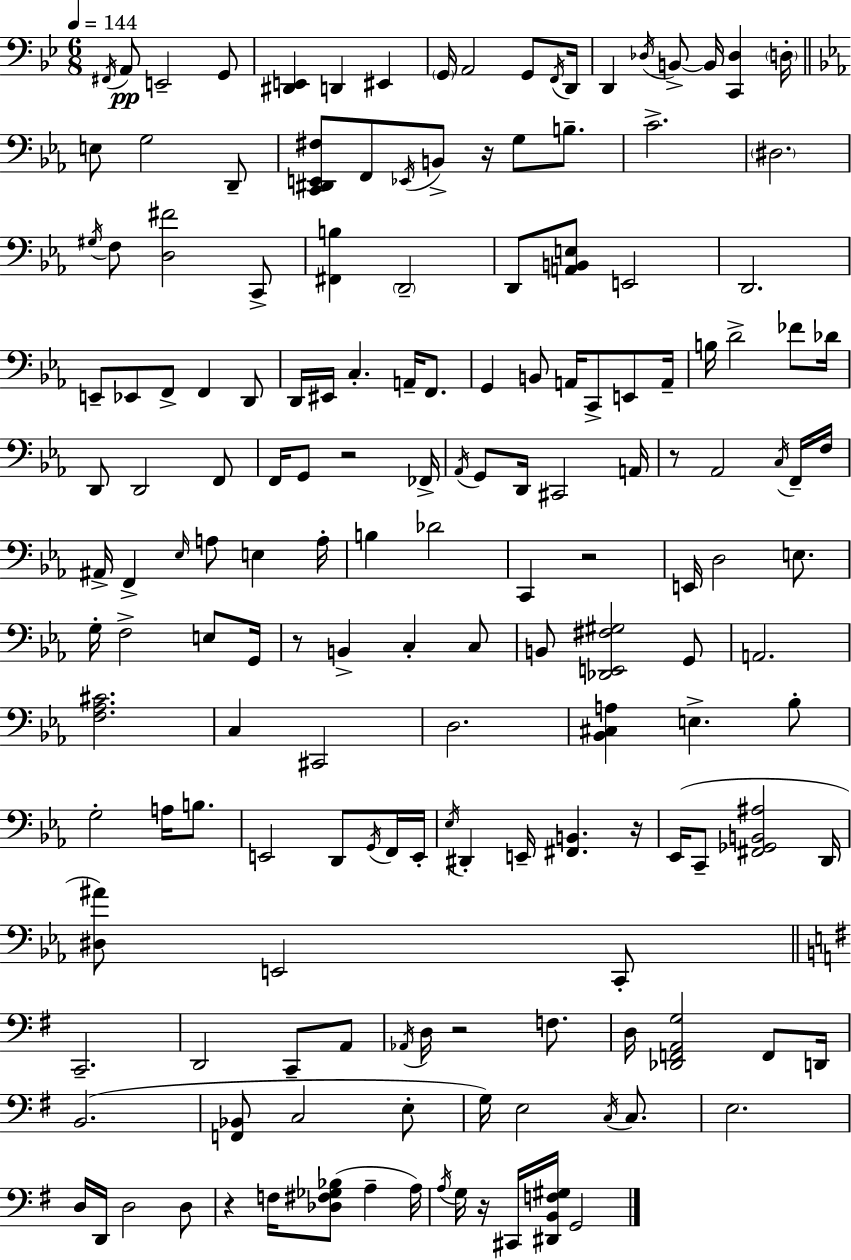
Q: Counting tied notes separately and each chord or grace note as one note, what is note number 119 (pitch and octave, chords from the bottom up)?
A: [F#2,Gb2,B2,A#3]